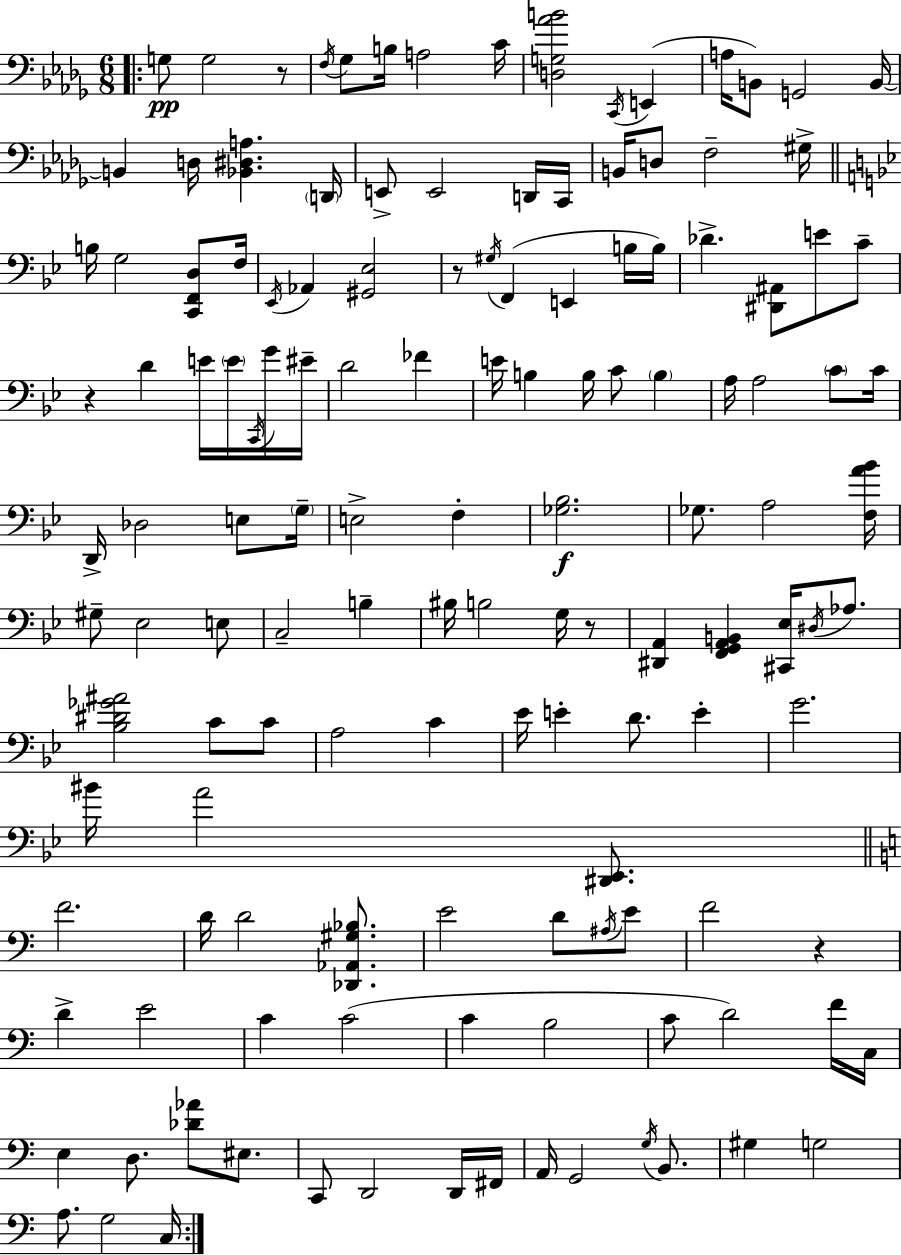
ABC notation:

X:1
T:
M:6/8
L:1/8
K:Bbm clef=bass
|: !pp!=G, =G,4 z | {/F,/2} G, =B,/2 =A,4 C/2 | [=D,=G,A=B]4 {/C,,/2} (=E,,2 | =A,/2 =B,,) =G,,4 =B,,/2- |
=B,,2 =D,/2 [_B,,^D,=A,]3 =D,,/2 | !accent!=E,, =E,,4 =D,,/2 C,,/2 | =B,,/2 =D, !tenuto!F,4 !accent!^G,/2 ||
K:Gm clef=bass
=B,/2 G,4 [C,,F,,D,] F,/2 | {/E,,/2} _A,,2 [^G,,E,]4 | z {/^G,/2} (F,,2 =E,,2 =B,/2 =B,/2) | !accent!_D3 [^D,,^A,,] =E !tenuto!C |
z2 D2 =E/2 =E/2 {/C,,/2} G/2 !tenuto!^E/2 | D4 _F2 | =E/2 =B,2 =B,/2 C =B,2 | A,/2 A,4 C C/2 |
!accent!D,,/2 _D,4 =E, !tenuto!G,/2 | !accent!=E,4 .F,2 | !f![_G,B,]6 | _G,3/2 A,4 [F,AB]/2 |
!tenuto!^G, E,4 =E, | !tenuto!C,4 !tenuto!=B,2 | ^B,/2 =B,4 G,/2 z | [^D,,A,,]2 [F,,G,,A,,=B,,]2 [^C,,E,]/2 {/^D,/2} _A,3/2 |
[B,^D_G^A]4 C C | A,4 C2 | E/2 .=E2 D3/2 .=E2 | G6 |
^B/2 A4 [^D,,E,,]3/2 ||
K:C clef=bass
F6 | D/2 D4 [_D,,_A,,^G,_B,]3/2 | E4 D {/^A,/2} E | F4 z2 |
!accent!D2 E4 | C2 (C4 | C2 B,4 | C D4) F/2 C,/2 |
E,2 D,3/2 [_D_A] ^E,3/2 | C,, D,,4 D,,/2 ^F,,/2 | A,,/2 G,,4 {/G,/2} B,,3/2 | ^G,2 =G,4 |
A,3/2 G,4 C,/2 :|